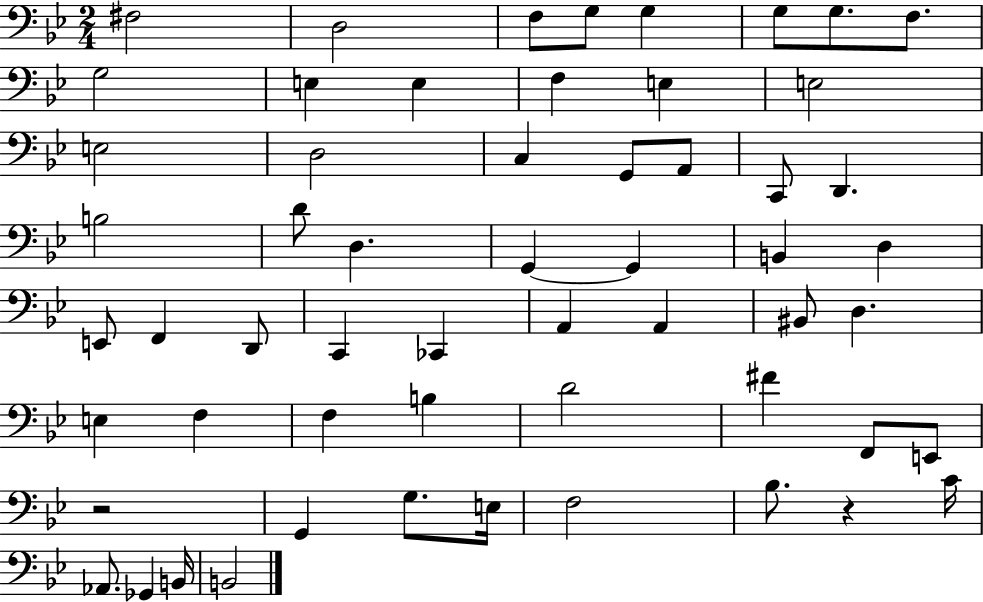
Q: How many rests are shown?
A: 2